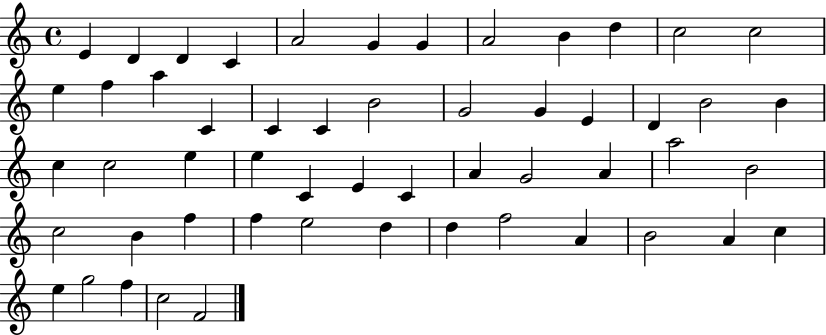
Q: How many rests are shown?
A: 0